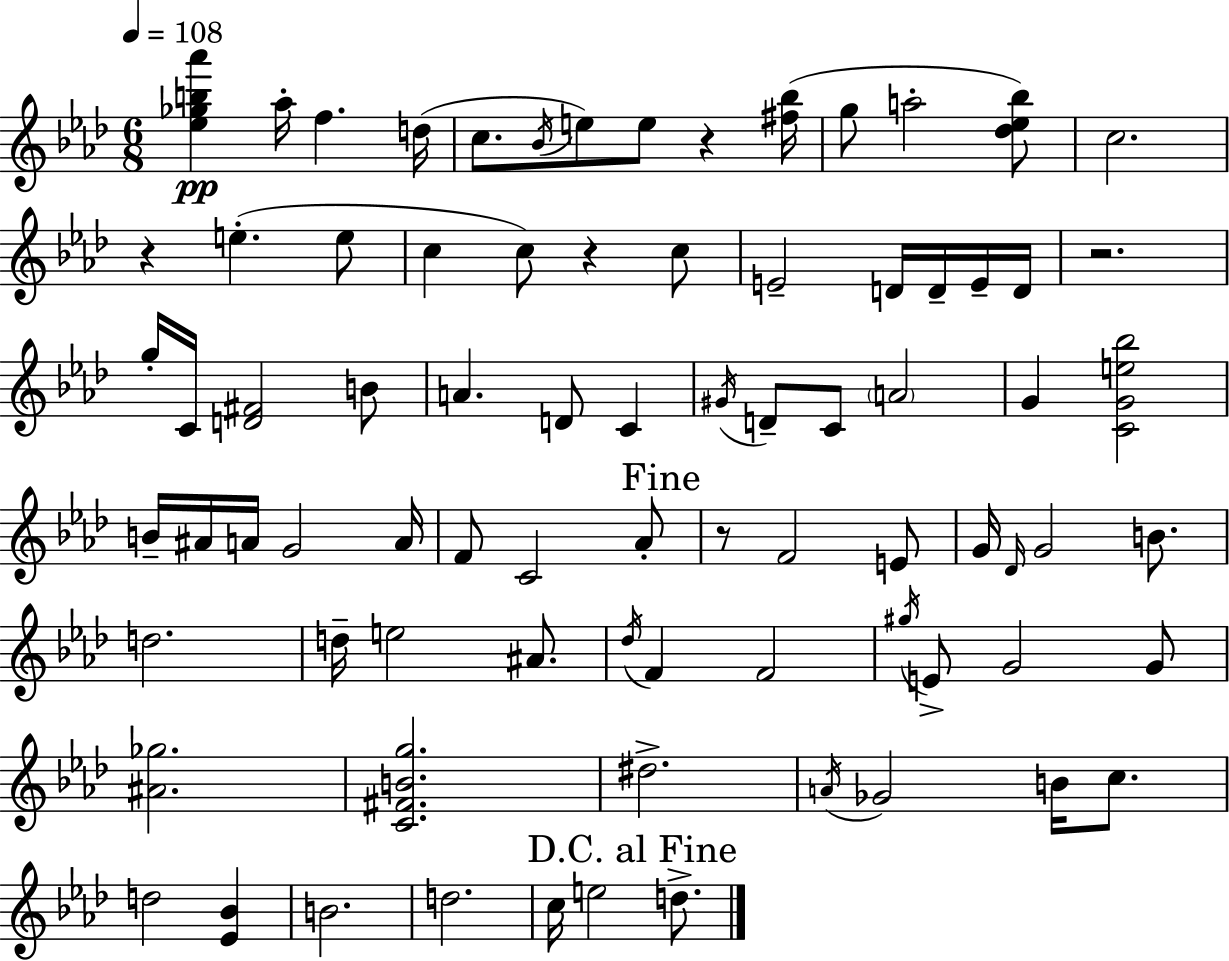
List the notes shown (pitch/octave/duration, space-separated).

[Eb5,Gb5,B5,Ab6]/q Ab5/s F5/q. D5/s C5/e. {Bb4/s} E5/e E5/e R/q [F#5,Bb5]/s G5/e A5/h [Db5,Eb5,Bb5]/e C5/h. R/q E5/q. E5/e C5/q C5/e R/q C5/e E4/h D4/s D4/s E4/s D4/s R/h. G5/s C4/s [D4,F#4]/h B4/e A4/q. D4/e C4/q {G#4/s} D4/e C4/e A4/h G4/q [C4,G4,E5,Bb5]/h B4/s A#4/s A4/s G4/h A4/s F4/e C4/h Ab4/e R/e F4/h E4/e G4/s {Db4/s} G4/h B4/e. D5/h. D5/s E5/h A#4/e. {Db5/s} F4/q F4/h {G#5/s} E4/e G4/h G4/e [A#4,Gb5]/h. [C4,F#4,B4,G5]/h. D#5/h. {A4/s} Gb4/h B4/s C5/e. D5/h [Eb4,Bb4]/q B4/h. D5/h. C5/s E5/h D5/e.